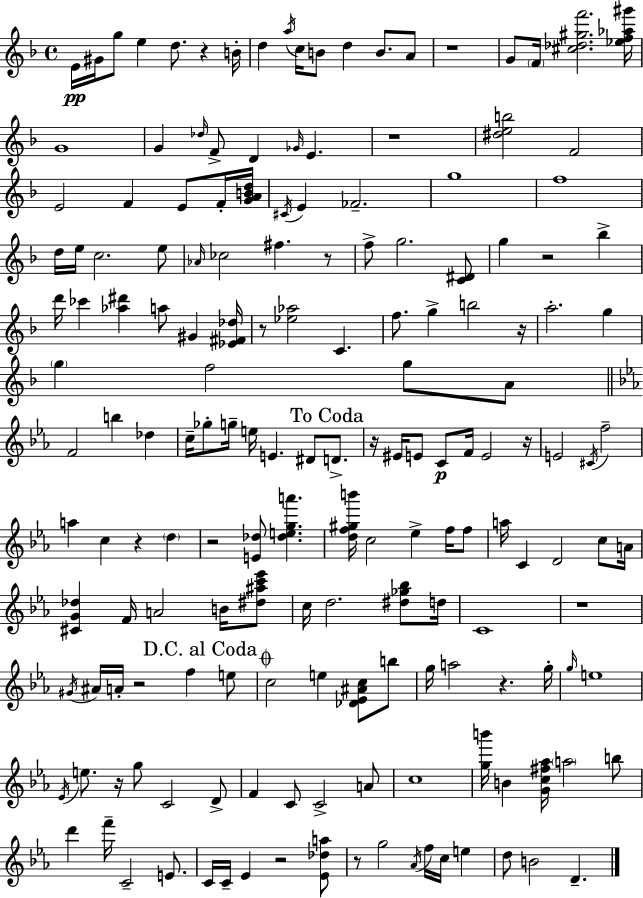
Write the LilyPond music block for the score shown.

{
  \clef treble
  \time 4/4
  \defaultTimeSignature
  \key f \major
  e'16\pp gis'16 g''8 e''4 d''8. r4 b'16-. | d''4 \acciaccatura { a''16 } c''16 b'8 d''4 b'8. a'8 | r1 | g'8 \parenthesize f'16 <cis'' des'' gis'' f'''>2. <ees'' f'' aes'' gis'''>16 | \break g'1 | g'4 \grace { des''16 } f'8-> d'4 \grace { ges'16 } e'4. | r1 | <dis'' e'' b''>2 f'2 | \break e'2 f'4 e'8 f'16-. <g' a' b' d''>16 | \acciaccatura { cis'16 } e'4 fes'2.-- | g''1 | f''1 | \break d''16 e''16 c''2. e''8 | \grace { aes'16 } ces''2 fis''4. r8 | f''8-> g''2. <c' dis'>8 | g''4 r2 bes''4-> | \break d'''16 ces'''4 <aes'' dis'''>4 a''8 gis'4 <ees' fis' des''>16 | r8 <ees'' aes''>2 c'4. | f''8. g''4-> b''2 r16 | a''2.-. g''4 | \break \parenthesize g''4 f''2 g''8 a'8 | \bar "||" \break \key ees \major f'2 b''4 des''4 | c''16-- ges''8-. g''16-- e''16 e'4. dis'8 d'8.-> | \once \override Score.RehearsalMark.break-visibility = #begin-of-line-invisible \once \override Score.RehearsalMark.self-alignment-X = #RIGHT \mark "To Coda" r16 eis'16 e'8 c'8\p f'16 e'2 r16 | e'2 \acciaccatura { cis'16 } f''2-- | \break a''4 c''4 r4 \parenthesize d''4 | r2 <e' des''>8 <des'' e'' g'' a'''>4. | <d'' f'' gis'' b'''>16 c''2 ees''4-> f''16 f''8 | a''16 c'4 d'2 c''8 a'16 | \break <cis' g' des''>4 f'16 a'2 b'16 <dis'' ais'' c''' ees'''>8 | c''16 d''2. <dis'' ges'' bes''>8 d''16 | c'1 | r1 | \break \acciaccatura { gis'16 } ais'16 a'16-. r2 f''4 e''8 | \once \override Score.RehearsalMark.break-visibility = #begin-of-line-invisible \once \override Score.RehearsalMark.self-alignment-X = #RIGHT \mark "D.C. al Coda" <>^\markup { \musicglyph "scripts.coda" } c''2 e''4 <des' ees' ais' c''>8 b''8 | g''16 a''2 r4. g''16-. | \grace { g''16 } e''1 | \break \acciaccatura { ees'16 } e''8. r16 g''8 c'2 d'8-> | f'4 c'8 c'2-> a'8 | c''1 | <g'' b'''>16 b'4 <g' c'' fis'' aes''>16 \parenthesize a''2 b''8 | \break d'''4 f'''16-- c'2-- e'8. | c'16 c'16-- ees'4 r2 <ees' des'' a''>8 | r8 g''2 \acciaccatura { aes'16 } f''16 c''16 e''4 | d''8 b'2 d'4.-- | \break \bar "|."
}